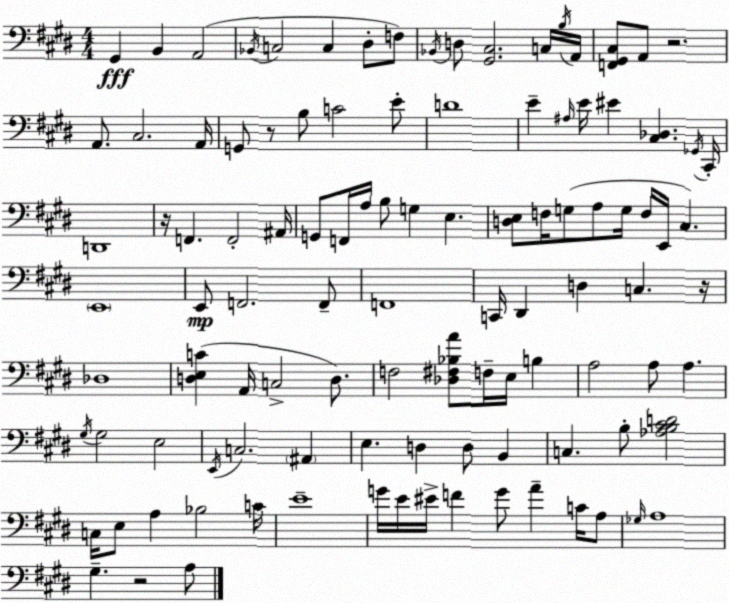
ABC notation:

X:1
T:
M:4/4
L:1/8
K:E clef=bass
!fff!G,,2 B,,2 (A,,4 | {/_B,,/2} =C,4 =C,2 .D, =F,) | {/_B,,/2} =D, [G,,C,]6 =C,/2 {/=B,/2} A,,/2 | [=F,,G,,C,] A,, z6 |
A,,3/2 C,6 A,,/2 | =G,, z B, =C4 .E | =D8 | !tenuto!E2 {^A,/2} E/2 ^E2 [C,_D,]3 {/_G,,/2} .C,,/2 |
=D,,8 | z/2 =F,,3 .=F,,4 ^A,,/2 | =G,, =F,,/2 A,/2 B, =G,2 E,3 | [=D,E,] =F,/2 (=G, A, =G,/2 =F,/2 E,,/2 C,3) |
E,,8 | !mp!E,, =F,,6 !tenuto!=F,, | =F,,8 | =C,,/2 D,,2 =D,2 =C,3 z/2 |
_D,8 | ([=D,E,=C]2 A,,/2 !accent!=C,4 =D,3/2) | =F,4 [_D,^F,_B,A] !tenuto!=F,/2 E,/2 =B,2 | A,4 A, A,3 |
{/G,/2} G,4 E,4 | {/E,,/2} =C,6 ^A,,2 | E,3 =D,2 =D, B,,2 | =C,3 .B, [_A,B,^C=D]4 |
=C,/2 E, A,2 _B,4 =C/2 | !tenuto!E8 | =G/2 E/2 !accent!^E/2 =F2 =G !tenuto!A2 =C/2 A, | {_G,/2} A,8 |
!tenuto!G,3 z4 A, |]